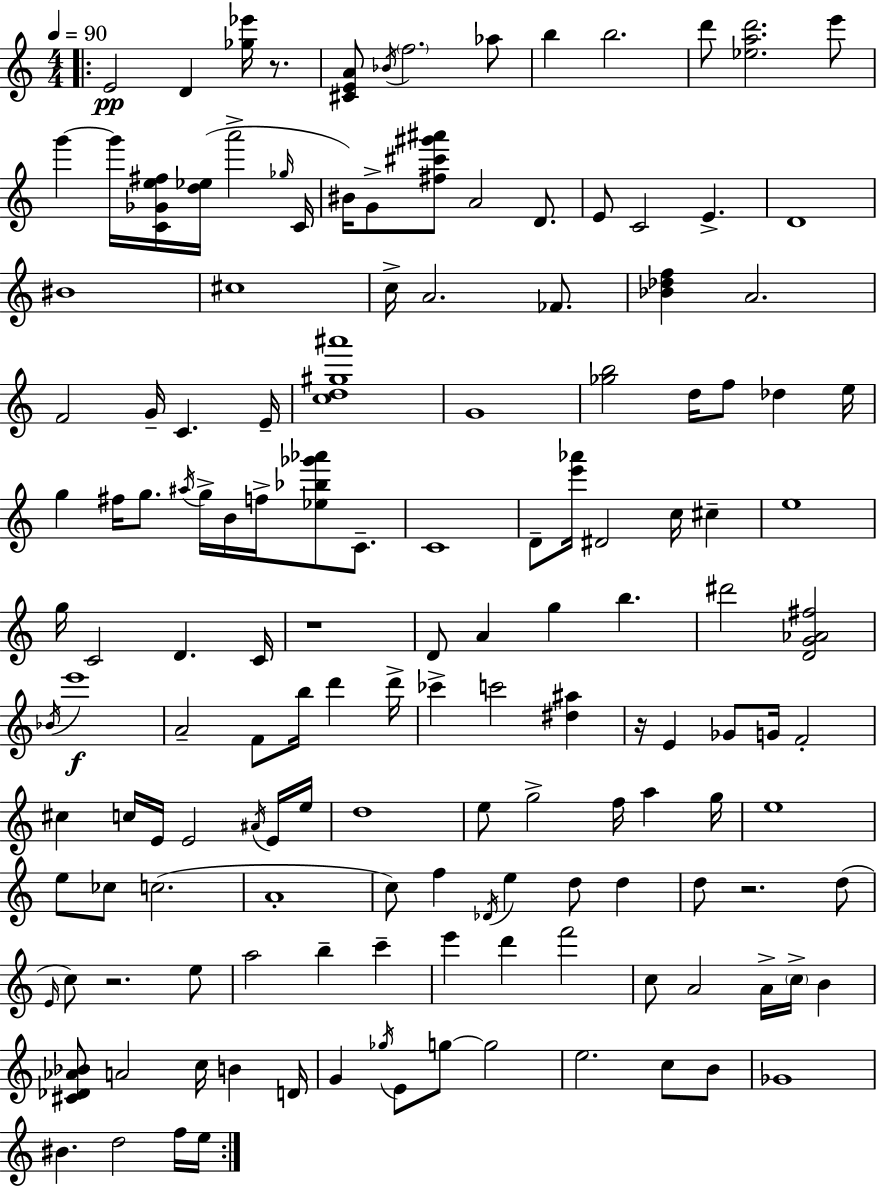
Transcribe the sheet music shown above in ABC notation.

X:1
T:
M:4/4
L:1/8
Q:1/4=90
K:C
|: !pp!E4 D2 [_g_e']/2 z3/2 | [^CEA] {/_B/2} f6 _a | b2 b6 | d' [_ead']6 =e' |
g'2- g'/2 [C_Ge^f]/2 ([d_e]/2 !accent!a'4 {_g/2} C/2 | ^B/2) !accent!G [^f^c'^g'^a'] =A4 D3/2 | E C4 !accent!E3 | D8 |
^B8 | ^c8 | !accent!c/2 A6 _F3/2 | [_B_df]2 A6 |
F4 !tenuto!G/2 C3 !tenuto!E/2 | [cd^g^a']8 | G8 | [_gb]4 d/2 f _d2 e/2 |
g2 ^f/2 g3/2 {/^a/2} !accent!g/2 B/2 !accent!=f/2 [_e_b_g'_a'] !tenuto!C3/2 | C8 | !tenuto!D [e'_a']/2 ^D4 c/2 !tenuto!^c2 | e8 |
g/2 C4 D3 C/2 | z8 | D A2 g2 b3 | ^d'4 [=DG_A^f]4 |
{/_B/2} !f!e'8 | !tenuto!A4 F b/2 d'2 !accent!d'/2 | !accent!_c'2 =c'4 [^d^a]2 | z/2 E2 _G =G/2 .F4 |
^c2 =c/2 E/2 E4 {/^A/2} E/2 e/2 | d8 | e !accent!g4 f/2 a2 g/2 | e8 |
e _c (=c6 | .A8 | c) f2 {/_D/2} e2 =d =d2 | d z6 (d |
{E/2} c) z6 e | a4 !tenuto!b2 !tenuto!c'2 | e'2 d'2 f'4 | c A4 !accent!A/2 !accent!c/2 B2 |
[^C_D_A_B] =A4 =c/2 =B2 =D/2 | G2 {/_g/2} E =g- =g4 | e6 c B | _G8 |
^B3 d4 f/2 e/2 :|